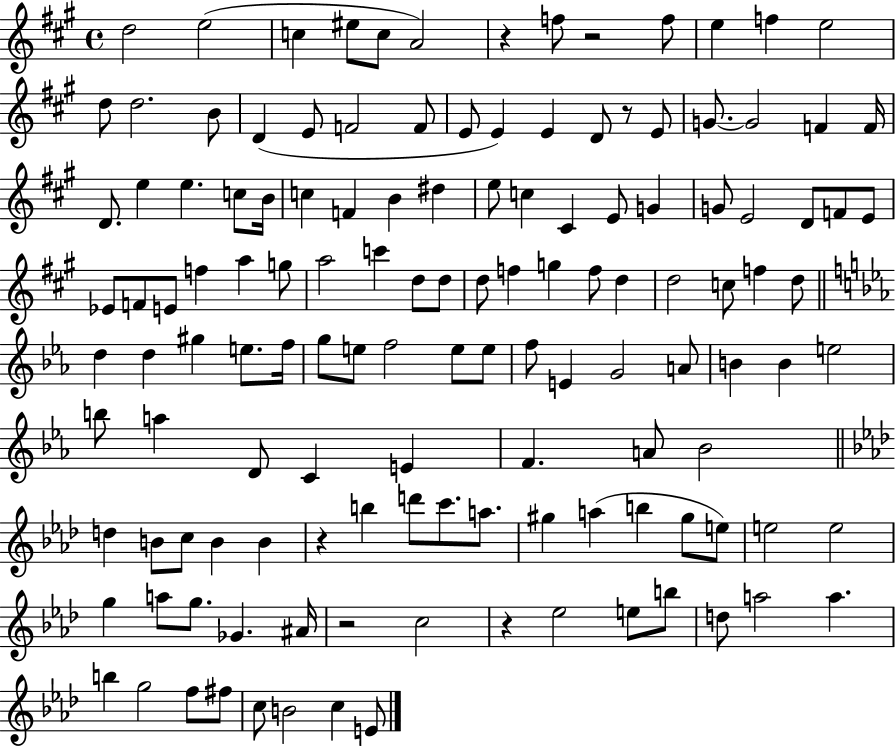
X:1
T:
M:C
L:1/8
K:A
d4 (e4 | =c2 ^e =c A4) | z2 =f z4 =f | e2 =f2 e4 |
d d6 B | (D2 E =F4 =F | E E2) E2 D z E | =G3/2- =G4 =F2 =F/2 |
D3/2 e2 e3 =c B/2 | =c2 =F2 B2 ^d2 | e =c2 ^C2 E =G2 | =G E4 D =F E |
_E =F =E =f2 a2 =g | a4 =c'2 d d | d =f2 =g2 =f d2 | d4 =c =f2 d ||
K:Cm
d2 d2 ^g2 =e3/2 f/2 | g =e f4 =e =e | f =E2 G4 =A | =B2 =B2 =e4 |
=b =a2 D C2 =E2 | F3 =A B4 ||
K:Fm
=d2 =B c =B2 =B2 | z2 =b2 =d' c'3/2 =a3/2 | ^g2 (=a2 =b2 ^g =e) | =e4 =e4 |
g2 =a g3/2 _G3 ^A/2 | z4 c4 | z2 e4 =e =b | =d =a4 =a3 |
=b2 g4 f ^f | c =B4 c2 =E |]